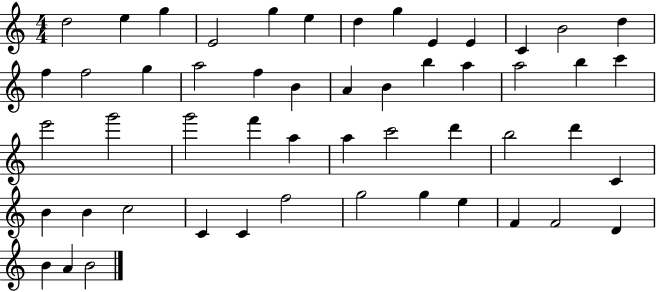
X:1
T:
M:4/4
L:1/8
K:C
d4 e2 g2 | E4 g2 e2 | d2 g2 E2 E2 | C2 B4 d2 |
f2 f4 g2 | a4 f2 B2 | A2 B2 b2 a2 | a4 b2 c'2 |
e'4 g'4 | g'4 f'2 a2 | a2 c'4 d'2 | b4 d'2 C2 |
B2 B2 c4 | C2 C2 f4 | g4 g2 e2 | F2 F4 D2 |
B2 A2 B4 |]